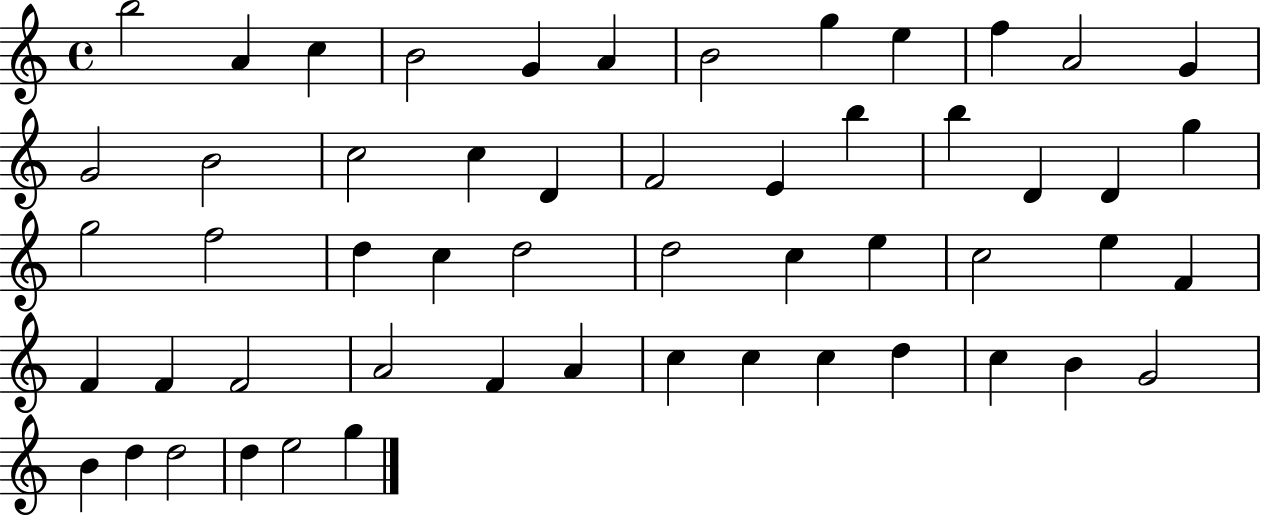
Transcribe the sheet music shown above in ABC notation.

X:1
T:
M:C
L:1/8
K:C
b4 A2 c2 | B4 G2 A2 | B4 g2 e2 | f2 A4 G2 |
G4 B4 | c4 c2 D2 | F4 E2 b2 | b2 D2 D2 g2 |
g4 f4 | d2 c2 d4 | d4 c2 e2 | c4 e2 F2 |
F2 F2 F4 | A4 F2 A2 | c2 c2 c2 d2 | c2 B2 G4 |
B2 d2 d4 | d2 e4 g2 |]